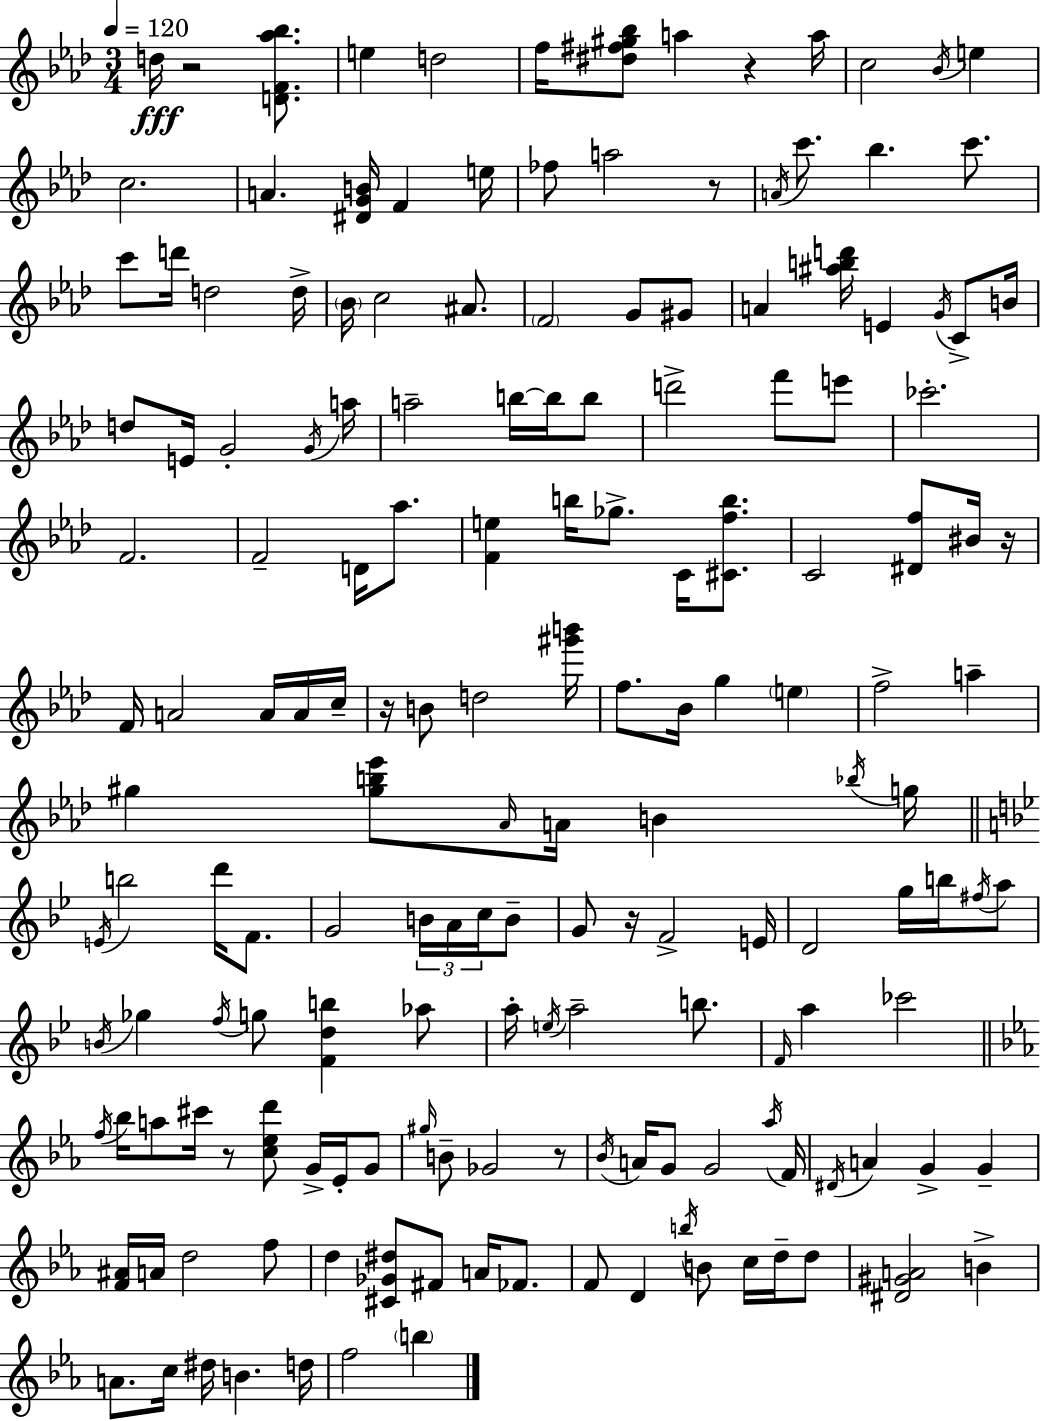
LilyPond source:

{
  \clef treble
  \numericTimeSignature
  \time 3/4
  \key aes \major
  \tempo 4 = 120
  d''16\fff r2 <d' f' aes'' bes''>8. | e''4 d''2 | f''16 <dis'' fis'' gis'' bes''>8 a''4 r4 a''16 | c''2 \acciaccatura { bes'16 } e''4 | \break c''2. | a'4. <dis' g' b'>16 f'4 e''16 | fes''8 a''2 r8 | \acciaccatura { a'16 } c'''8. bes''4. c'''8. | \break c'''8 d'''16 d''2 d''16-> | \parenthesize bes'16 c''2 ais'8. | \parenthesize f'2 g'8 gis'8 | a'4 <ais'' b'' d'''>16 e'4 \acciaccatura { g'16 } c'8-> b'16 | \break d''8 e'16 g'2-. \acciaccatura { g'16 } a''16 | a''2-- b''16~ b''16 b''8 | d'''2-> f'''8 e'''8 | ces'''2.-. | \break f'2. | f'2-- d'16 aes''8. | <f' e''>4 b''16 ges''8.-> c'16 <cis' f'' b''>8. | c'2 <dis' f''>8 bis'16 r16 | \break f'16 a'2 a'16 a'16 c''16-- | r16 b'8 d''2 <gis''' b'''>16 | f''8. bes'16 g''4 \parenthesize e''4 | f''2-> a''4-- | \break gis''4 <gis'' b'' ees'''>8 \grace { aes'16 } a'16 b'4 \acciaccatura { bes''16 } g''16 | \bar "||" \break \key bes \major \acciaccatura { e'16 } b''2 d'''16 f'8. | g'2 \tuplet 3/2 { b'16 a'16 c''16 } b'8-- | g'8 r16 f'2-> e'16 | d'2 g''16 b''16 \acciaccatura { fis''16 } a''8 | \break \acciaccatura { b'16 } ges''4 \acciaccatura { f''16 } g''8 <f' d'' b''>4 aes''8 | a''16-. \acciaccatura { e''16 } a''2-- b''8. | \grace { f'16 } a''4 ces'''2 | \bar "||" \break \key c \minor \acciaccatura { f''16 } bes''16 a''8 cis'''16 r8 <c'' ees'' d'''>8 g'16-> ees'16-. g'8 | \grace { gis''16 } b'8-- ges'2 r8 | \acciaccatura { bes'16 } a'16 g'8 g'2 \acciaccatura { aes''16 } f'16 | \acciaccatura { dis'16 } a'4 g'4-> g'4-- | \break <f' ais'>16 a'16 d''2 f''8 | d''4 <cis' ges' dis''>8 fis'8 a'16 fes'8. | f'8 d'4 \acciaccatura { b''16 } b'8 c''16 d''16-- d''8 | <dis' gis' a'>2 b'4-> | \break a'8. c''16 dis''16 b'4. d''16 | f''2 \parenthesize b''4 | \bar "|."
}